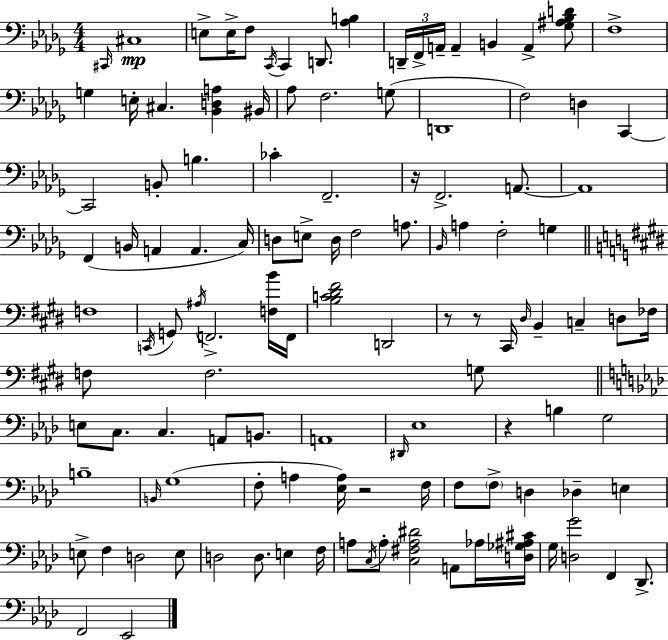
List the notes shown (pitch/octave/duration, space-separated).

{C#2/s} C#3/w E3/e E3/s F3/e {C2/s} C2/q D2/e. [Ab3,B3]/q 3(D2/s F2/s A2/s) A2/q B2/q A2/q [Gb3,A#3,Bb3,D4]/e F3/w G3/q E3/s C#3/q. [Bb2,D3,A3]/q B#2/s Ab3/e F3/h. G3/e D2/w F3/h D3/q C2/q C2/h B2/e B3/q. Cb4/q F2/h. R/s F2/h. A2/e. A2/w F2/q B2/s A2/q A2/q. C3/s D3/e E3/e D3/s F3/h A3/e. {Bb2/s} A3/q F3/h G3/q F3/w {C2/s} G2/e {A#3/s} F2/h. [F3,B4]/s F2/s [B3,C4,D#4,F#4]/h D2/h R/e R/e C#2/s {D#3/s} B2/q C3/q D3/e Fb3/s F3/e F3/h. G3/e E3/e C3/e. C3/q. A2/e B2/e. A2/w {D#2/s} Eb3/w R/q B3/q G3/h B3/w {B2/s} G3/w F3/e A3/q [Eb3,A3]/s R/h F3/s F3/e F3/e D3/q Db3/q E3/q E3/e F3/q D3/h E3/e D3/h D3/e. E3/q F3/s A3/e {C3/s} A3/e [C3,F#3,A3,D#4]/h A2/e Ab3/s [D3,Gb3,A#3,C#4]/s G3/s [D3,G4]/h F2/q Db2/e. F2/h Eb2/h